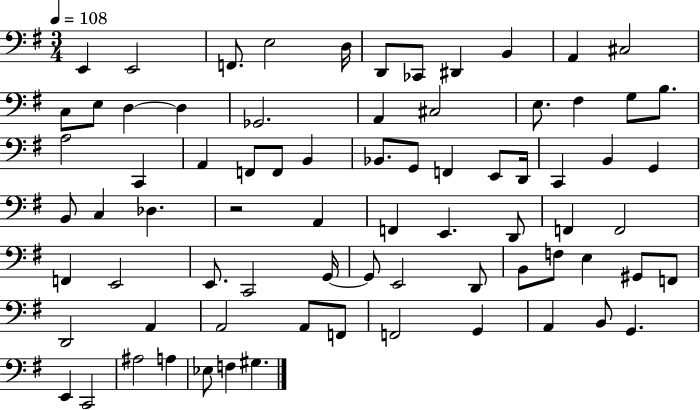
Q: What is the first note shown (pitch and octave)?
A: E2